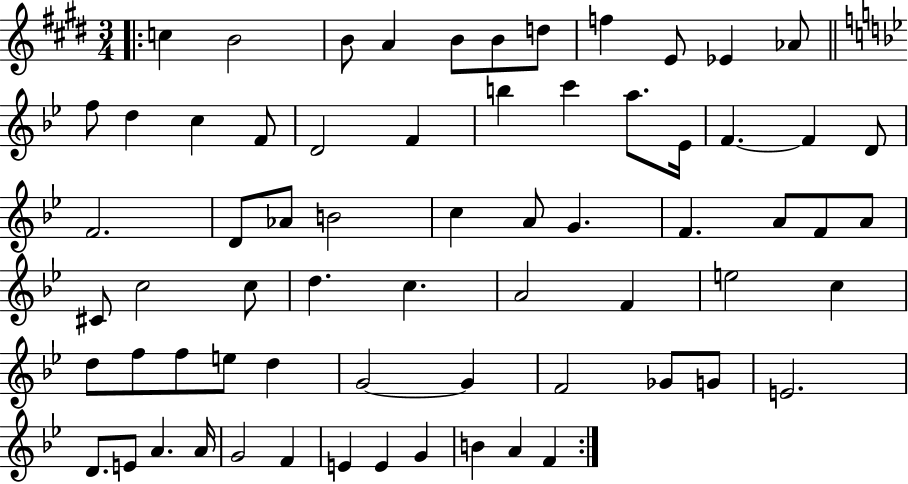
{
  \clef treble
  \numericTimeSignature
  \time 3/4
  \key e \major
  \repeat volta 2 { \bar ".|:" c''4 b'2 | b'8 a'4 b'8 b'8 d''8 | f''4 e'8 ees'4 aes'8 | \bar "||" \break \key bes \major f''8 d''4 c''4 f'8 | d'2 f'4 | b''4 c'''4 a''8. ees'16 | f'4.~ f'4 d'8 | \break f'2. | d'8 aes'8 b'2 | c''4 a'8 g'4. | f'4. a'8 f'8 a'8 | \break cis'8 c''2 c''8 | d''4. c''4. | a'2 f'4 | e''2 c''4 | \break d''8 f''8 f''8 e''8 d''4 | g'2~ g'4 | f'2 ges'8 g'8 | e'2. | \break d'8. e'8 a'4. a'16 | g'2 f'4 | e'4 e'4 g'4 | b'4 a'4 f'4 | \break }
}